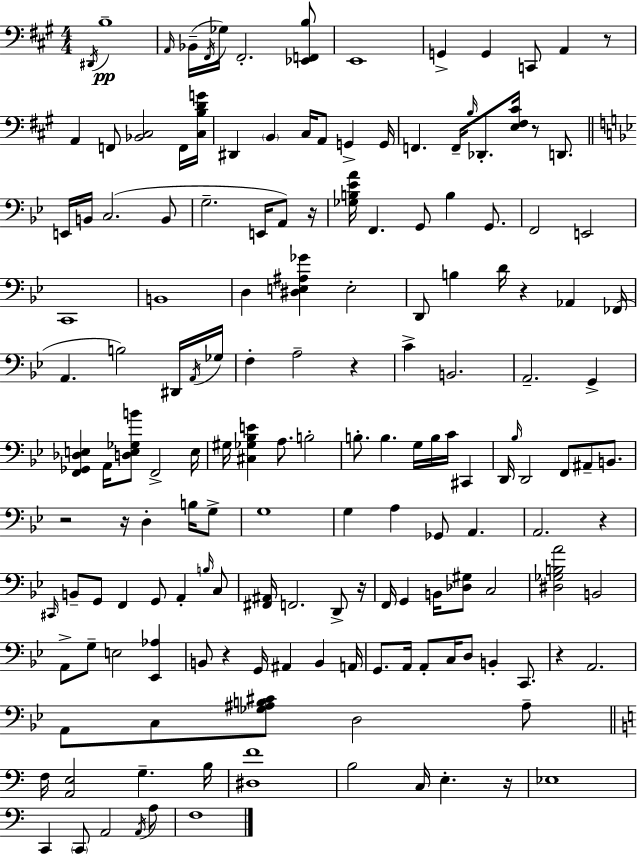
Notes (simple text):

{D#2/s} B3/w {A2/s} Bb2/s {F#2/s} Gb3/s F#2/h. [Eb2,F2,B3]/e E2/w G2/q G2/q C2/e A2/q R/e A2/q F2/e [Bb2,C#3]/h F2/s [C#3,B3,D4,G4]/s D#2/q B2/q C#3/s A2/e G2/q G2/s F2/q. F2/s {B3/s} Db2/e. [E3,F#3,C#4]/s R/e D2/e. E2/s B2/s C3/h. B2/e G3/h. E2/s A2/e R/s [Gb3,B3,Eb4,A4]/s F2/q. G2/e B3/q G2/e. F2/h E2/h C2/w B2/w D3/q [D#3,E3,A#3,Gb4]/q E3/h D2/e B3/q D4/s R/q Ab2/q Fb2/s A2/q. B3/h D#2/s {A2/s} Gb3/s F3/q A3/h R/q C4/q B2/h. A2/h. G2/q [F2,Gb2,Db3,E3]/q A2/s [D3,E3,Gb3,B4]/e F2/h E3/s G#3/s [C#3,Gb3,Bb3,E4]/q A3/e. B3/h B3/e. B3/q. G3/s B3/s C4/s C#2/q D2/s {Bb3/s} D2/h F2/e A#2/e B2/e. R/h R/s D3/q B3/s G3/e G3/w G3/q A3/q Gb2/e A2/q. A2/h. R/q {C#2/s} B2/e G2/e F2/q G2/e A2/q {B3/s} C3/e [F#2,A#2]/s F2/h. D2/e R/s F2/s G2/q B2/s [Db3,G#3]/e C3/h [D#3,Gb3,B3,A4]/h B2/h A2/e G3/e E3/h [Eb2,Ab3]/q B2/e R/q G2/s A#2/q B2/q A2/s G2/e. A2/s A2/e C3/s D3/e B2/q C2/e. R/q A2/h. A2/e C3/e [Gb3,A#3,B3,C#4]/e D3/h A#3/e F3/s [A2,E3]/h G3/q. B3/s [D#3,F4]/w B3/h C3/s E3/q. R/s Eb3/w C2/q C2/e A2/h {A2/s} A3/e F3/w